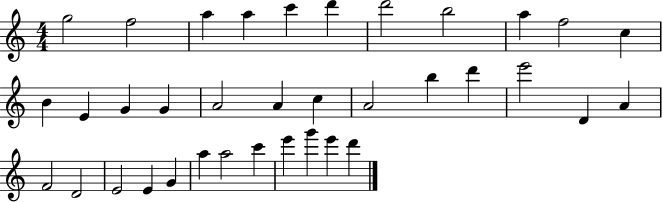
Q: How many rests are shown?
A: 0